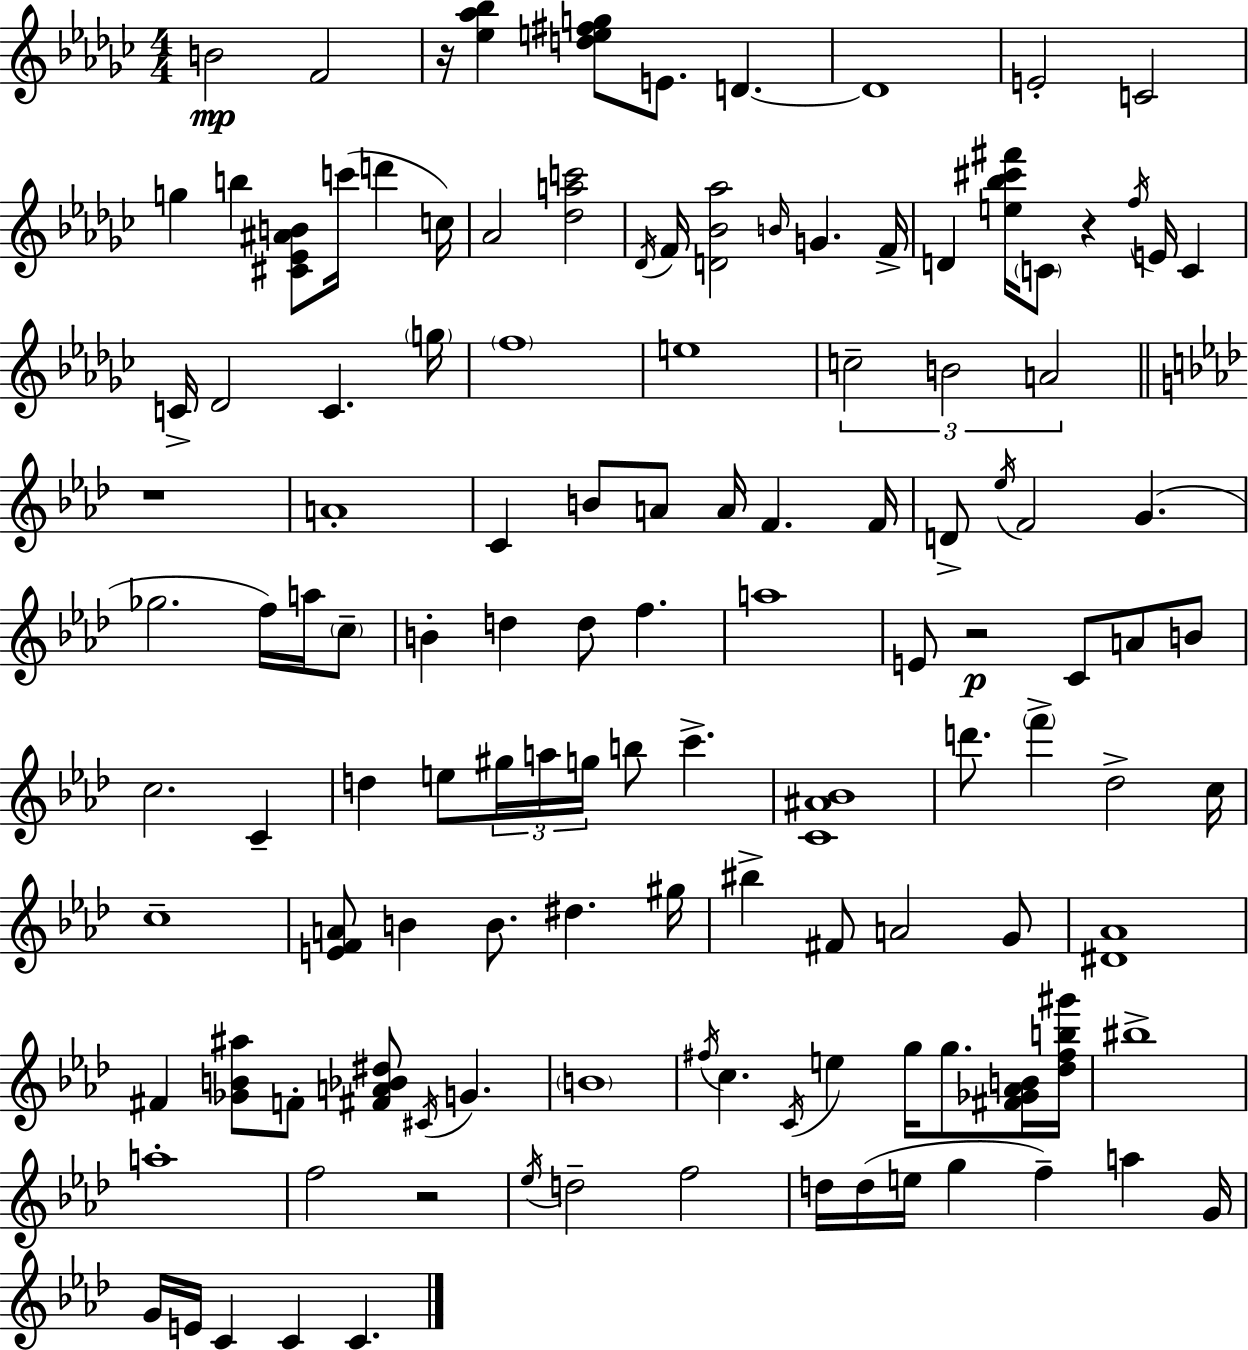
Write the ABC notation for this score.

X:1
T:
M:4/4
L:1/8
K:Ebm
!mp!=B4 F4 | z/2 [eab]2 [=d=e^f=g] =E3/2 =D3- | =D8 | .=E4 =C4 |
=g2 =b2 [^CE^A=B] (=c'/2 =d'2 =c/2) | A4 [d=a=c']4 | {/D/2} F/2 [=DBa]4 {=B/2} =G3 !accent!F/2 | =D2 [=eb^c'^f']/2 =C z2 {/=f/2} =E/2 =C2 |
!accent!=C/2 D4 =C3 =g/2 | f8 | =e8 | (3!tenuto!=c4 =B4 =A4 ||
K:Fm
z8 | .=A8 | C2 =B =A =A/2 F3 F/2 | !accent!=D {/e/2} F4 (G3 |
_g6 f/2) =a/2 !tenuto!c | .=B2 =d2 =d f3 | =a8 | =E !p!z4 C =A =B |
c6 !tenuto!C2 | =d2 =e (3^g/2 =a/2 =g/2 =b !accent!c'3 | [C^AB]8 | =d'3/2 !accent!f'2 !accent!_d4 c/2 |
!tenuto!c8 | [=EF=A] =B2 =B3/2 ^d3 ^g/2 | !accent!^b2 ^F =A4 G | [^DA]8 |
^F2 [_G=B^a] .=F [^F=A_B^d] {/^C/2} =G3 | =B8 | {/^f/2} c3 {/C/2} =e2 g/2 g3/2 [^F_GA=B]/2 [d^f=b^g']/2 | !accent!^b8 |
.=a8 | f4 z4 | {/e/2} !tenuto!=d4 f4 | =d/2 (=d/2 =e/2 g2 !tenuto!f2) =a2 G/2 |
G/2 =E/2 C2 C2 C3 |]